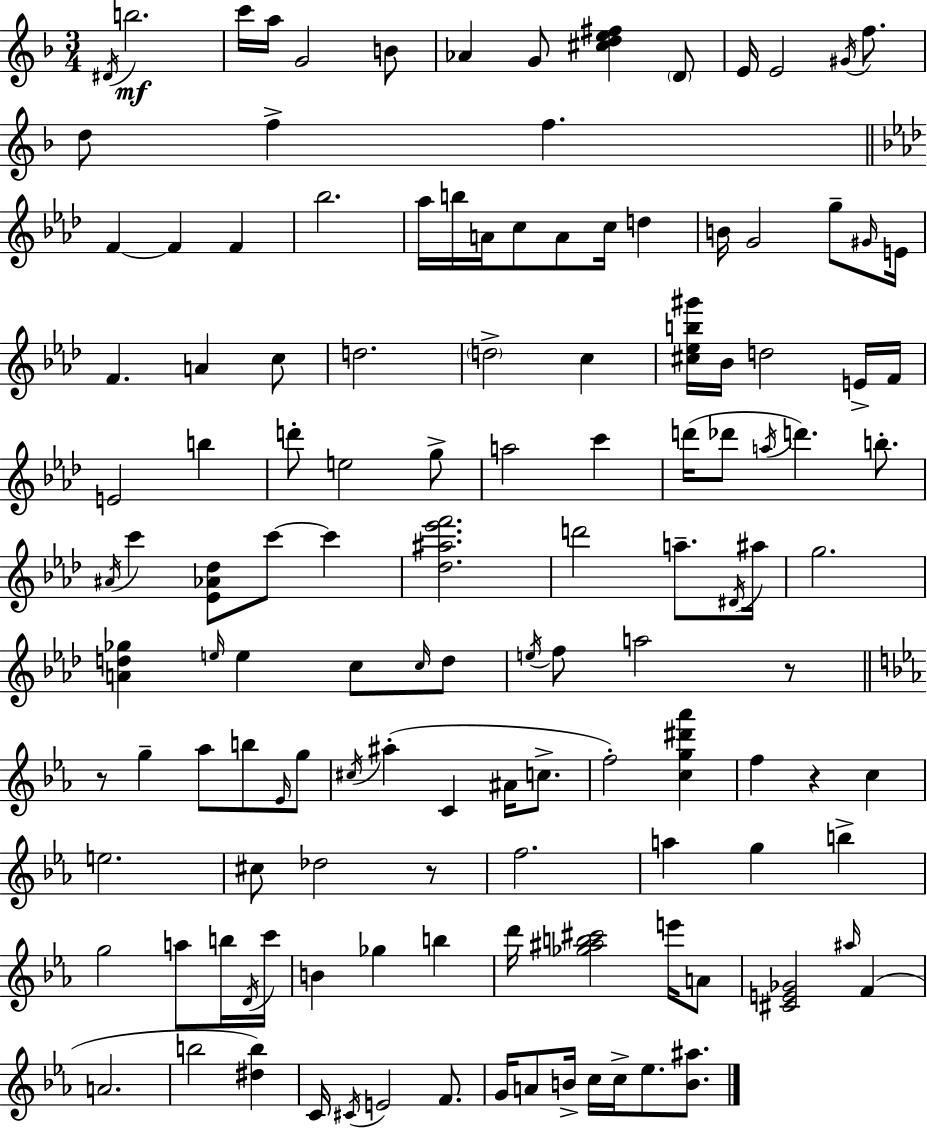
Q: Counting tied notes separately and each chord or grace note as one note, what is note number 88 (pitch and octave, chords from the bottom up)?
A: [C5,G5,D#6,Ab6]